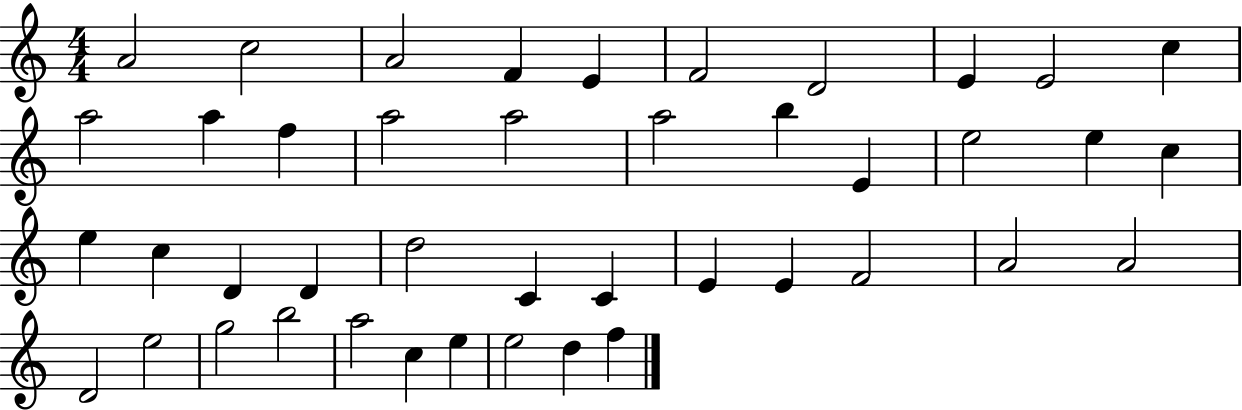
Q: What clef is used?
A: treble